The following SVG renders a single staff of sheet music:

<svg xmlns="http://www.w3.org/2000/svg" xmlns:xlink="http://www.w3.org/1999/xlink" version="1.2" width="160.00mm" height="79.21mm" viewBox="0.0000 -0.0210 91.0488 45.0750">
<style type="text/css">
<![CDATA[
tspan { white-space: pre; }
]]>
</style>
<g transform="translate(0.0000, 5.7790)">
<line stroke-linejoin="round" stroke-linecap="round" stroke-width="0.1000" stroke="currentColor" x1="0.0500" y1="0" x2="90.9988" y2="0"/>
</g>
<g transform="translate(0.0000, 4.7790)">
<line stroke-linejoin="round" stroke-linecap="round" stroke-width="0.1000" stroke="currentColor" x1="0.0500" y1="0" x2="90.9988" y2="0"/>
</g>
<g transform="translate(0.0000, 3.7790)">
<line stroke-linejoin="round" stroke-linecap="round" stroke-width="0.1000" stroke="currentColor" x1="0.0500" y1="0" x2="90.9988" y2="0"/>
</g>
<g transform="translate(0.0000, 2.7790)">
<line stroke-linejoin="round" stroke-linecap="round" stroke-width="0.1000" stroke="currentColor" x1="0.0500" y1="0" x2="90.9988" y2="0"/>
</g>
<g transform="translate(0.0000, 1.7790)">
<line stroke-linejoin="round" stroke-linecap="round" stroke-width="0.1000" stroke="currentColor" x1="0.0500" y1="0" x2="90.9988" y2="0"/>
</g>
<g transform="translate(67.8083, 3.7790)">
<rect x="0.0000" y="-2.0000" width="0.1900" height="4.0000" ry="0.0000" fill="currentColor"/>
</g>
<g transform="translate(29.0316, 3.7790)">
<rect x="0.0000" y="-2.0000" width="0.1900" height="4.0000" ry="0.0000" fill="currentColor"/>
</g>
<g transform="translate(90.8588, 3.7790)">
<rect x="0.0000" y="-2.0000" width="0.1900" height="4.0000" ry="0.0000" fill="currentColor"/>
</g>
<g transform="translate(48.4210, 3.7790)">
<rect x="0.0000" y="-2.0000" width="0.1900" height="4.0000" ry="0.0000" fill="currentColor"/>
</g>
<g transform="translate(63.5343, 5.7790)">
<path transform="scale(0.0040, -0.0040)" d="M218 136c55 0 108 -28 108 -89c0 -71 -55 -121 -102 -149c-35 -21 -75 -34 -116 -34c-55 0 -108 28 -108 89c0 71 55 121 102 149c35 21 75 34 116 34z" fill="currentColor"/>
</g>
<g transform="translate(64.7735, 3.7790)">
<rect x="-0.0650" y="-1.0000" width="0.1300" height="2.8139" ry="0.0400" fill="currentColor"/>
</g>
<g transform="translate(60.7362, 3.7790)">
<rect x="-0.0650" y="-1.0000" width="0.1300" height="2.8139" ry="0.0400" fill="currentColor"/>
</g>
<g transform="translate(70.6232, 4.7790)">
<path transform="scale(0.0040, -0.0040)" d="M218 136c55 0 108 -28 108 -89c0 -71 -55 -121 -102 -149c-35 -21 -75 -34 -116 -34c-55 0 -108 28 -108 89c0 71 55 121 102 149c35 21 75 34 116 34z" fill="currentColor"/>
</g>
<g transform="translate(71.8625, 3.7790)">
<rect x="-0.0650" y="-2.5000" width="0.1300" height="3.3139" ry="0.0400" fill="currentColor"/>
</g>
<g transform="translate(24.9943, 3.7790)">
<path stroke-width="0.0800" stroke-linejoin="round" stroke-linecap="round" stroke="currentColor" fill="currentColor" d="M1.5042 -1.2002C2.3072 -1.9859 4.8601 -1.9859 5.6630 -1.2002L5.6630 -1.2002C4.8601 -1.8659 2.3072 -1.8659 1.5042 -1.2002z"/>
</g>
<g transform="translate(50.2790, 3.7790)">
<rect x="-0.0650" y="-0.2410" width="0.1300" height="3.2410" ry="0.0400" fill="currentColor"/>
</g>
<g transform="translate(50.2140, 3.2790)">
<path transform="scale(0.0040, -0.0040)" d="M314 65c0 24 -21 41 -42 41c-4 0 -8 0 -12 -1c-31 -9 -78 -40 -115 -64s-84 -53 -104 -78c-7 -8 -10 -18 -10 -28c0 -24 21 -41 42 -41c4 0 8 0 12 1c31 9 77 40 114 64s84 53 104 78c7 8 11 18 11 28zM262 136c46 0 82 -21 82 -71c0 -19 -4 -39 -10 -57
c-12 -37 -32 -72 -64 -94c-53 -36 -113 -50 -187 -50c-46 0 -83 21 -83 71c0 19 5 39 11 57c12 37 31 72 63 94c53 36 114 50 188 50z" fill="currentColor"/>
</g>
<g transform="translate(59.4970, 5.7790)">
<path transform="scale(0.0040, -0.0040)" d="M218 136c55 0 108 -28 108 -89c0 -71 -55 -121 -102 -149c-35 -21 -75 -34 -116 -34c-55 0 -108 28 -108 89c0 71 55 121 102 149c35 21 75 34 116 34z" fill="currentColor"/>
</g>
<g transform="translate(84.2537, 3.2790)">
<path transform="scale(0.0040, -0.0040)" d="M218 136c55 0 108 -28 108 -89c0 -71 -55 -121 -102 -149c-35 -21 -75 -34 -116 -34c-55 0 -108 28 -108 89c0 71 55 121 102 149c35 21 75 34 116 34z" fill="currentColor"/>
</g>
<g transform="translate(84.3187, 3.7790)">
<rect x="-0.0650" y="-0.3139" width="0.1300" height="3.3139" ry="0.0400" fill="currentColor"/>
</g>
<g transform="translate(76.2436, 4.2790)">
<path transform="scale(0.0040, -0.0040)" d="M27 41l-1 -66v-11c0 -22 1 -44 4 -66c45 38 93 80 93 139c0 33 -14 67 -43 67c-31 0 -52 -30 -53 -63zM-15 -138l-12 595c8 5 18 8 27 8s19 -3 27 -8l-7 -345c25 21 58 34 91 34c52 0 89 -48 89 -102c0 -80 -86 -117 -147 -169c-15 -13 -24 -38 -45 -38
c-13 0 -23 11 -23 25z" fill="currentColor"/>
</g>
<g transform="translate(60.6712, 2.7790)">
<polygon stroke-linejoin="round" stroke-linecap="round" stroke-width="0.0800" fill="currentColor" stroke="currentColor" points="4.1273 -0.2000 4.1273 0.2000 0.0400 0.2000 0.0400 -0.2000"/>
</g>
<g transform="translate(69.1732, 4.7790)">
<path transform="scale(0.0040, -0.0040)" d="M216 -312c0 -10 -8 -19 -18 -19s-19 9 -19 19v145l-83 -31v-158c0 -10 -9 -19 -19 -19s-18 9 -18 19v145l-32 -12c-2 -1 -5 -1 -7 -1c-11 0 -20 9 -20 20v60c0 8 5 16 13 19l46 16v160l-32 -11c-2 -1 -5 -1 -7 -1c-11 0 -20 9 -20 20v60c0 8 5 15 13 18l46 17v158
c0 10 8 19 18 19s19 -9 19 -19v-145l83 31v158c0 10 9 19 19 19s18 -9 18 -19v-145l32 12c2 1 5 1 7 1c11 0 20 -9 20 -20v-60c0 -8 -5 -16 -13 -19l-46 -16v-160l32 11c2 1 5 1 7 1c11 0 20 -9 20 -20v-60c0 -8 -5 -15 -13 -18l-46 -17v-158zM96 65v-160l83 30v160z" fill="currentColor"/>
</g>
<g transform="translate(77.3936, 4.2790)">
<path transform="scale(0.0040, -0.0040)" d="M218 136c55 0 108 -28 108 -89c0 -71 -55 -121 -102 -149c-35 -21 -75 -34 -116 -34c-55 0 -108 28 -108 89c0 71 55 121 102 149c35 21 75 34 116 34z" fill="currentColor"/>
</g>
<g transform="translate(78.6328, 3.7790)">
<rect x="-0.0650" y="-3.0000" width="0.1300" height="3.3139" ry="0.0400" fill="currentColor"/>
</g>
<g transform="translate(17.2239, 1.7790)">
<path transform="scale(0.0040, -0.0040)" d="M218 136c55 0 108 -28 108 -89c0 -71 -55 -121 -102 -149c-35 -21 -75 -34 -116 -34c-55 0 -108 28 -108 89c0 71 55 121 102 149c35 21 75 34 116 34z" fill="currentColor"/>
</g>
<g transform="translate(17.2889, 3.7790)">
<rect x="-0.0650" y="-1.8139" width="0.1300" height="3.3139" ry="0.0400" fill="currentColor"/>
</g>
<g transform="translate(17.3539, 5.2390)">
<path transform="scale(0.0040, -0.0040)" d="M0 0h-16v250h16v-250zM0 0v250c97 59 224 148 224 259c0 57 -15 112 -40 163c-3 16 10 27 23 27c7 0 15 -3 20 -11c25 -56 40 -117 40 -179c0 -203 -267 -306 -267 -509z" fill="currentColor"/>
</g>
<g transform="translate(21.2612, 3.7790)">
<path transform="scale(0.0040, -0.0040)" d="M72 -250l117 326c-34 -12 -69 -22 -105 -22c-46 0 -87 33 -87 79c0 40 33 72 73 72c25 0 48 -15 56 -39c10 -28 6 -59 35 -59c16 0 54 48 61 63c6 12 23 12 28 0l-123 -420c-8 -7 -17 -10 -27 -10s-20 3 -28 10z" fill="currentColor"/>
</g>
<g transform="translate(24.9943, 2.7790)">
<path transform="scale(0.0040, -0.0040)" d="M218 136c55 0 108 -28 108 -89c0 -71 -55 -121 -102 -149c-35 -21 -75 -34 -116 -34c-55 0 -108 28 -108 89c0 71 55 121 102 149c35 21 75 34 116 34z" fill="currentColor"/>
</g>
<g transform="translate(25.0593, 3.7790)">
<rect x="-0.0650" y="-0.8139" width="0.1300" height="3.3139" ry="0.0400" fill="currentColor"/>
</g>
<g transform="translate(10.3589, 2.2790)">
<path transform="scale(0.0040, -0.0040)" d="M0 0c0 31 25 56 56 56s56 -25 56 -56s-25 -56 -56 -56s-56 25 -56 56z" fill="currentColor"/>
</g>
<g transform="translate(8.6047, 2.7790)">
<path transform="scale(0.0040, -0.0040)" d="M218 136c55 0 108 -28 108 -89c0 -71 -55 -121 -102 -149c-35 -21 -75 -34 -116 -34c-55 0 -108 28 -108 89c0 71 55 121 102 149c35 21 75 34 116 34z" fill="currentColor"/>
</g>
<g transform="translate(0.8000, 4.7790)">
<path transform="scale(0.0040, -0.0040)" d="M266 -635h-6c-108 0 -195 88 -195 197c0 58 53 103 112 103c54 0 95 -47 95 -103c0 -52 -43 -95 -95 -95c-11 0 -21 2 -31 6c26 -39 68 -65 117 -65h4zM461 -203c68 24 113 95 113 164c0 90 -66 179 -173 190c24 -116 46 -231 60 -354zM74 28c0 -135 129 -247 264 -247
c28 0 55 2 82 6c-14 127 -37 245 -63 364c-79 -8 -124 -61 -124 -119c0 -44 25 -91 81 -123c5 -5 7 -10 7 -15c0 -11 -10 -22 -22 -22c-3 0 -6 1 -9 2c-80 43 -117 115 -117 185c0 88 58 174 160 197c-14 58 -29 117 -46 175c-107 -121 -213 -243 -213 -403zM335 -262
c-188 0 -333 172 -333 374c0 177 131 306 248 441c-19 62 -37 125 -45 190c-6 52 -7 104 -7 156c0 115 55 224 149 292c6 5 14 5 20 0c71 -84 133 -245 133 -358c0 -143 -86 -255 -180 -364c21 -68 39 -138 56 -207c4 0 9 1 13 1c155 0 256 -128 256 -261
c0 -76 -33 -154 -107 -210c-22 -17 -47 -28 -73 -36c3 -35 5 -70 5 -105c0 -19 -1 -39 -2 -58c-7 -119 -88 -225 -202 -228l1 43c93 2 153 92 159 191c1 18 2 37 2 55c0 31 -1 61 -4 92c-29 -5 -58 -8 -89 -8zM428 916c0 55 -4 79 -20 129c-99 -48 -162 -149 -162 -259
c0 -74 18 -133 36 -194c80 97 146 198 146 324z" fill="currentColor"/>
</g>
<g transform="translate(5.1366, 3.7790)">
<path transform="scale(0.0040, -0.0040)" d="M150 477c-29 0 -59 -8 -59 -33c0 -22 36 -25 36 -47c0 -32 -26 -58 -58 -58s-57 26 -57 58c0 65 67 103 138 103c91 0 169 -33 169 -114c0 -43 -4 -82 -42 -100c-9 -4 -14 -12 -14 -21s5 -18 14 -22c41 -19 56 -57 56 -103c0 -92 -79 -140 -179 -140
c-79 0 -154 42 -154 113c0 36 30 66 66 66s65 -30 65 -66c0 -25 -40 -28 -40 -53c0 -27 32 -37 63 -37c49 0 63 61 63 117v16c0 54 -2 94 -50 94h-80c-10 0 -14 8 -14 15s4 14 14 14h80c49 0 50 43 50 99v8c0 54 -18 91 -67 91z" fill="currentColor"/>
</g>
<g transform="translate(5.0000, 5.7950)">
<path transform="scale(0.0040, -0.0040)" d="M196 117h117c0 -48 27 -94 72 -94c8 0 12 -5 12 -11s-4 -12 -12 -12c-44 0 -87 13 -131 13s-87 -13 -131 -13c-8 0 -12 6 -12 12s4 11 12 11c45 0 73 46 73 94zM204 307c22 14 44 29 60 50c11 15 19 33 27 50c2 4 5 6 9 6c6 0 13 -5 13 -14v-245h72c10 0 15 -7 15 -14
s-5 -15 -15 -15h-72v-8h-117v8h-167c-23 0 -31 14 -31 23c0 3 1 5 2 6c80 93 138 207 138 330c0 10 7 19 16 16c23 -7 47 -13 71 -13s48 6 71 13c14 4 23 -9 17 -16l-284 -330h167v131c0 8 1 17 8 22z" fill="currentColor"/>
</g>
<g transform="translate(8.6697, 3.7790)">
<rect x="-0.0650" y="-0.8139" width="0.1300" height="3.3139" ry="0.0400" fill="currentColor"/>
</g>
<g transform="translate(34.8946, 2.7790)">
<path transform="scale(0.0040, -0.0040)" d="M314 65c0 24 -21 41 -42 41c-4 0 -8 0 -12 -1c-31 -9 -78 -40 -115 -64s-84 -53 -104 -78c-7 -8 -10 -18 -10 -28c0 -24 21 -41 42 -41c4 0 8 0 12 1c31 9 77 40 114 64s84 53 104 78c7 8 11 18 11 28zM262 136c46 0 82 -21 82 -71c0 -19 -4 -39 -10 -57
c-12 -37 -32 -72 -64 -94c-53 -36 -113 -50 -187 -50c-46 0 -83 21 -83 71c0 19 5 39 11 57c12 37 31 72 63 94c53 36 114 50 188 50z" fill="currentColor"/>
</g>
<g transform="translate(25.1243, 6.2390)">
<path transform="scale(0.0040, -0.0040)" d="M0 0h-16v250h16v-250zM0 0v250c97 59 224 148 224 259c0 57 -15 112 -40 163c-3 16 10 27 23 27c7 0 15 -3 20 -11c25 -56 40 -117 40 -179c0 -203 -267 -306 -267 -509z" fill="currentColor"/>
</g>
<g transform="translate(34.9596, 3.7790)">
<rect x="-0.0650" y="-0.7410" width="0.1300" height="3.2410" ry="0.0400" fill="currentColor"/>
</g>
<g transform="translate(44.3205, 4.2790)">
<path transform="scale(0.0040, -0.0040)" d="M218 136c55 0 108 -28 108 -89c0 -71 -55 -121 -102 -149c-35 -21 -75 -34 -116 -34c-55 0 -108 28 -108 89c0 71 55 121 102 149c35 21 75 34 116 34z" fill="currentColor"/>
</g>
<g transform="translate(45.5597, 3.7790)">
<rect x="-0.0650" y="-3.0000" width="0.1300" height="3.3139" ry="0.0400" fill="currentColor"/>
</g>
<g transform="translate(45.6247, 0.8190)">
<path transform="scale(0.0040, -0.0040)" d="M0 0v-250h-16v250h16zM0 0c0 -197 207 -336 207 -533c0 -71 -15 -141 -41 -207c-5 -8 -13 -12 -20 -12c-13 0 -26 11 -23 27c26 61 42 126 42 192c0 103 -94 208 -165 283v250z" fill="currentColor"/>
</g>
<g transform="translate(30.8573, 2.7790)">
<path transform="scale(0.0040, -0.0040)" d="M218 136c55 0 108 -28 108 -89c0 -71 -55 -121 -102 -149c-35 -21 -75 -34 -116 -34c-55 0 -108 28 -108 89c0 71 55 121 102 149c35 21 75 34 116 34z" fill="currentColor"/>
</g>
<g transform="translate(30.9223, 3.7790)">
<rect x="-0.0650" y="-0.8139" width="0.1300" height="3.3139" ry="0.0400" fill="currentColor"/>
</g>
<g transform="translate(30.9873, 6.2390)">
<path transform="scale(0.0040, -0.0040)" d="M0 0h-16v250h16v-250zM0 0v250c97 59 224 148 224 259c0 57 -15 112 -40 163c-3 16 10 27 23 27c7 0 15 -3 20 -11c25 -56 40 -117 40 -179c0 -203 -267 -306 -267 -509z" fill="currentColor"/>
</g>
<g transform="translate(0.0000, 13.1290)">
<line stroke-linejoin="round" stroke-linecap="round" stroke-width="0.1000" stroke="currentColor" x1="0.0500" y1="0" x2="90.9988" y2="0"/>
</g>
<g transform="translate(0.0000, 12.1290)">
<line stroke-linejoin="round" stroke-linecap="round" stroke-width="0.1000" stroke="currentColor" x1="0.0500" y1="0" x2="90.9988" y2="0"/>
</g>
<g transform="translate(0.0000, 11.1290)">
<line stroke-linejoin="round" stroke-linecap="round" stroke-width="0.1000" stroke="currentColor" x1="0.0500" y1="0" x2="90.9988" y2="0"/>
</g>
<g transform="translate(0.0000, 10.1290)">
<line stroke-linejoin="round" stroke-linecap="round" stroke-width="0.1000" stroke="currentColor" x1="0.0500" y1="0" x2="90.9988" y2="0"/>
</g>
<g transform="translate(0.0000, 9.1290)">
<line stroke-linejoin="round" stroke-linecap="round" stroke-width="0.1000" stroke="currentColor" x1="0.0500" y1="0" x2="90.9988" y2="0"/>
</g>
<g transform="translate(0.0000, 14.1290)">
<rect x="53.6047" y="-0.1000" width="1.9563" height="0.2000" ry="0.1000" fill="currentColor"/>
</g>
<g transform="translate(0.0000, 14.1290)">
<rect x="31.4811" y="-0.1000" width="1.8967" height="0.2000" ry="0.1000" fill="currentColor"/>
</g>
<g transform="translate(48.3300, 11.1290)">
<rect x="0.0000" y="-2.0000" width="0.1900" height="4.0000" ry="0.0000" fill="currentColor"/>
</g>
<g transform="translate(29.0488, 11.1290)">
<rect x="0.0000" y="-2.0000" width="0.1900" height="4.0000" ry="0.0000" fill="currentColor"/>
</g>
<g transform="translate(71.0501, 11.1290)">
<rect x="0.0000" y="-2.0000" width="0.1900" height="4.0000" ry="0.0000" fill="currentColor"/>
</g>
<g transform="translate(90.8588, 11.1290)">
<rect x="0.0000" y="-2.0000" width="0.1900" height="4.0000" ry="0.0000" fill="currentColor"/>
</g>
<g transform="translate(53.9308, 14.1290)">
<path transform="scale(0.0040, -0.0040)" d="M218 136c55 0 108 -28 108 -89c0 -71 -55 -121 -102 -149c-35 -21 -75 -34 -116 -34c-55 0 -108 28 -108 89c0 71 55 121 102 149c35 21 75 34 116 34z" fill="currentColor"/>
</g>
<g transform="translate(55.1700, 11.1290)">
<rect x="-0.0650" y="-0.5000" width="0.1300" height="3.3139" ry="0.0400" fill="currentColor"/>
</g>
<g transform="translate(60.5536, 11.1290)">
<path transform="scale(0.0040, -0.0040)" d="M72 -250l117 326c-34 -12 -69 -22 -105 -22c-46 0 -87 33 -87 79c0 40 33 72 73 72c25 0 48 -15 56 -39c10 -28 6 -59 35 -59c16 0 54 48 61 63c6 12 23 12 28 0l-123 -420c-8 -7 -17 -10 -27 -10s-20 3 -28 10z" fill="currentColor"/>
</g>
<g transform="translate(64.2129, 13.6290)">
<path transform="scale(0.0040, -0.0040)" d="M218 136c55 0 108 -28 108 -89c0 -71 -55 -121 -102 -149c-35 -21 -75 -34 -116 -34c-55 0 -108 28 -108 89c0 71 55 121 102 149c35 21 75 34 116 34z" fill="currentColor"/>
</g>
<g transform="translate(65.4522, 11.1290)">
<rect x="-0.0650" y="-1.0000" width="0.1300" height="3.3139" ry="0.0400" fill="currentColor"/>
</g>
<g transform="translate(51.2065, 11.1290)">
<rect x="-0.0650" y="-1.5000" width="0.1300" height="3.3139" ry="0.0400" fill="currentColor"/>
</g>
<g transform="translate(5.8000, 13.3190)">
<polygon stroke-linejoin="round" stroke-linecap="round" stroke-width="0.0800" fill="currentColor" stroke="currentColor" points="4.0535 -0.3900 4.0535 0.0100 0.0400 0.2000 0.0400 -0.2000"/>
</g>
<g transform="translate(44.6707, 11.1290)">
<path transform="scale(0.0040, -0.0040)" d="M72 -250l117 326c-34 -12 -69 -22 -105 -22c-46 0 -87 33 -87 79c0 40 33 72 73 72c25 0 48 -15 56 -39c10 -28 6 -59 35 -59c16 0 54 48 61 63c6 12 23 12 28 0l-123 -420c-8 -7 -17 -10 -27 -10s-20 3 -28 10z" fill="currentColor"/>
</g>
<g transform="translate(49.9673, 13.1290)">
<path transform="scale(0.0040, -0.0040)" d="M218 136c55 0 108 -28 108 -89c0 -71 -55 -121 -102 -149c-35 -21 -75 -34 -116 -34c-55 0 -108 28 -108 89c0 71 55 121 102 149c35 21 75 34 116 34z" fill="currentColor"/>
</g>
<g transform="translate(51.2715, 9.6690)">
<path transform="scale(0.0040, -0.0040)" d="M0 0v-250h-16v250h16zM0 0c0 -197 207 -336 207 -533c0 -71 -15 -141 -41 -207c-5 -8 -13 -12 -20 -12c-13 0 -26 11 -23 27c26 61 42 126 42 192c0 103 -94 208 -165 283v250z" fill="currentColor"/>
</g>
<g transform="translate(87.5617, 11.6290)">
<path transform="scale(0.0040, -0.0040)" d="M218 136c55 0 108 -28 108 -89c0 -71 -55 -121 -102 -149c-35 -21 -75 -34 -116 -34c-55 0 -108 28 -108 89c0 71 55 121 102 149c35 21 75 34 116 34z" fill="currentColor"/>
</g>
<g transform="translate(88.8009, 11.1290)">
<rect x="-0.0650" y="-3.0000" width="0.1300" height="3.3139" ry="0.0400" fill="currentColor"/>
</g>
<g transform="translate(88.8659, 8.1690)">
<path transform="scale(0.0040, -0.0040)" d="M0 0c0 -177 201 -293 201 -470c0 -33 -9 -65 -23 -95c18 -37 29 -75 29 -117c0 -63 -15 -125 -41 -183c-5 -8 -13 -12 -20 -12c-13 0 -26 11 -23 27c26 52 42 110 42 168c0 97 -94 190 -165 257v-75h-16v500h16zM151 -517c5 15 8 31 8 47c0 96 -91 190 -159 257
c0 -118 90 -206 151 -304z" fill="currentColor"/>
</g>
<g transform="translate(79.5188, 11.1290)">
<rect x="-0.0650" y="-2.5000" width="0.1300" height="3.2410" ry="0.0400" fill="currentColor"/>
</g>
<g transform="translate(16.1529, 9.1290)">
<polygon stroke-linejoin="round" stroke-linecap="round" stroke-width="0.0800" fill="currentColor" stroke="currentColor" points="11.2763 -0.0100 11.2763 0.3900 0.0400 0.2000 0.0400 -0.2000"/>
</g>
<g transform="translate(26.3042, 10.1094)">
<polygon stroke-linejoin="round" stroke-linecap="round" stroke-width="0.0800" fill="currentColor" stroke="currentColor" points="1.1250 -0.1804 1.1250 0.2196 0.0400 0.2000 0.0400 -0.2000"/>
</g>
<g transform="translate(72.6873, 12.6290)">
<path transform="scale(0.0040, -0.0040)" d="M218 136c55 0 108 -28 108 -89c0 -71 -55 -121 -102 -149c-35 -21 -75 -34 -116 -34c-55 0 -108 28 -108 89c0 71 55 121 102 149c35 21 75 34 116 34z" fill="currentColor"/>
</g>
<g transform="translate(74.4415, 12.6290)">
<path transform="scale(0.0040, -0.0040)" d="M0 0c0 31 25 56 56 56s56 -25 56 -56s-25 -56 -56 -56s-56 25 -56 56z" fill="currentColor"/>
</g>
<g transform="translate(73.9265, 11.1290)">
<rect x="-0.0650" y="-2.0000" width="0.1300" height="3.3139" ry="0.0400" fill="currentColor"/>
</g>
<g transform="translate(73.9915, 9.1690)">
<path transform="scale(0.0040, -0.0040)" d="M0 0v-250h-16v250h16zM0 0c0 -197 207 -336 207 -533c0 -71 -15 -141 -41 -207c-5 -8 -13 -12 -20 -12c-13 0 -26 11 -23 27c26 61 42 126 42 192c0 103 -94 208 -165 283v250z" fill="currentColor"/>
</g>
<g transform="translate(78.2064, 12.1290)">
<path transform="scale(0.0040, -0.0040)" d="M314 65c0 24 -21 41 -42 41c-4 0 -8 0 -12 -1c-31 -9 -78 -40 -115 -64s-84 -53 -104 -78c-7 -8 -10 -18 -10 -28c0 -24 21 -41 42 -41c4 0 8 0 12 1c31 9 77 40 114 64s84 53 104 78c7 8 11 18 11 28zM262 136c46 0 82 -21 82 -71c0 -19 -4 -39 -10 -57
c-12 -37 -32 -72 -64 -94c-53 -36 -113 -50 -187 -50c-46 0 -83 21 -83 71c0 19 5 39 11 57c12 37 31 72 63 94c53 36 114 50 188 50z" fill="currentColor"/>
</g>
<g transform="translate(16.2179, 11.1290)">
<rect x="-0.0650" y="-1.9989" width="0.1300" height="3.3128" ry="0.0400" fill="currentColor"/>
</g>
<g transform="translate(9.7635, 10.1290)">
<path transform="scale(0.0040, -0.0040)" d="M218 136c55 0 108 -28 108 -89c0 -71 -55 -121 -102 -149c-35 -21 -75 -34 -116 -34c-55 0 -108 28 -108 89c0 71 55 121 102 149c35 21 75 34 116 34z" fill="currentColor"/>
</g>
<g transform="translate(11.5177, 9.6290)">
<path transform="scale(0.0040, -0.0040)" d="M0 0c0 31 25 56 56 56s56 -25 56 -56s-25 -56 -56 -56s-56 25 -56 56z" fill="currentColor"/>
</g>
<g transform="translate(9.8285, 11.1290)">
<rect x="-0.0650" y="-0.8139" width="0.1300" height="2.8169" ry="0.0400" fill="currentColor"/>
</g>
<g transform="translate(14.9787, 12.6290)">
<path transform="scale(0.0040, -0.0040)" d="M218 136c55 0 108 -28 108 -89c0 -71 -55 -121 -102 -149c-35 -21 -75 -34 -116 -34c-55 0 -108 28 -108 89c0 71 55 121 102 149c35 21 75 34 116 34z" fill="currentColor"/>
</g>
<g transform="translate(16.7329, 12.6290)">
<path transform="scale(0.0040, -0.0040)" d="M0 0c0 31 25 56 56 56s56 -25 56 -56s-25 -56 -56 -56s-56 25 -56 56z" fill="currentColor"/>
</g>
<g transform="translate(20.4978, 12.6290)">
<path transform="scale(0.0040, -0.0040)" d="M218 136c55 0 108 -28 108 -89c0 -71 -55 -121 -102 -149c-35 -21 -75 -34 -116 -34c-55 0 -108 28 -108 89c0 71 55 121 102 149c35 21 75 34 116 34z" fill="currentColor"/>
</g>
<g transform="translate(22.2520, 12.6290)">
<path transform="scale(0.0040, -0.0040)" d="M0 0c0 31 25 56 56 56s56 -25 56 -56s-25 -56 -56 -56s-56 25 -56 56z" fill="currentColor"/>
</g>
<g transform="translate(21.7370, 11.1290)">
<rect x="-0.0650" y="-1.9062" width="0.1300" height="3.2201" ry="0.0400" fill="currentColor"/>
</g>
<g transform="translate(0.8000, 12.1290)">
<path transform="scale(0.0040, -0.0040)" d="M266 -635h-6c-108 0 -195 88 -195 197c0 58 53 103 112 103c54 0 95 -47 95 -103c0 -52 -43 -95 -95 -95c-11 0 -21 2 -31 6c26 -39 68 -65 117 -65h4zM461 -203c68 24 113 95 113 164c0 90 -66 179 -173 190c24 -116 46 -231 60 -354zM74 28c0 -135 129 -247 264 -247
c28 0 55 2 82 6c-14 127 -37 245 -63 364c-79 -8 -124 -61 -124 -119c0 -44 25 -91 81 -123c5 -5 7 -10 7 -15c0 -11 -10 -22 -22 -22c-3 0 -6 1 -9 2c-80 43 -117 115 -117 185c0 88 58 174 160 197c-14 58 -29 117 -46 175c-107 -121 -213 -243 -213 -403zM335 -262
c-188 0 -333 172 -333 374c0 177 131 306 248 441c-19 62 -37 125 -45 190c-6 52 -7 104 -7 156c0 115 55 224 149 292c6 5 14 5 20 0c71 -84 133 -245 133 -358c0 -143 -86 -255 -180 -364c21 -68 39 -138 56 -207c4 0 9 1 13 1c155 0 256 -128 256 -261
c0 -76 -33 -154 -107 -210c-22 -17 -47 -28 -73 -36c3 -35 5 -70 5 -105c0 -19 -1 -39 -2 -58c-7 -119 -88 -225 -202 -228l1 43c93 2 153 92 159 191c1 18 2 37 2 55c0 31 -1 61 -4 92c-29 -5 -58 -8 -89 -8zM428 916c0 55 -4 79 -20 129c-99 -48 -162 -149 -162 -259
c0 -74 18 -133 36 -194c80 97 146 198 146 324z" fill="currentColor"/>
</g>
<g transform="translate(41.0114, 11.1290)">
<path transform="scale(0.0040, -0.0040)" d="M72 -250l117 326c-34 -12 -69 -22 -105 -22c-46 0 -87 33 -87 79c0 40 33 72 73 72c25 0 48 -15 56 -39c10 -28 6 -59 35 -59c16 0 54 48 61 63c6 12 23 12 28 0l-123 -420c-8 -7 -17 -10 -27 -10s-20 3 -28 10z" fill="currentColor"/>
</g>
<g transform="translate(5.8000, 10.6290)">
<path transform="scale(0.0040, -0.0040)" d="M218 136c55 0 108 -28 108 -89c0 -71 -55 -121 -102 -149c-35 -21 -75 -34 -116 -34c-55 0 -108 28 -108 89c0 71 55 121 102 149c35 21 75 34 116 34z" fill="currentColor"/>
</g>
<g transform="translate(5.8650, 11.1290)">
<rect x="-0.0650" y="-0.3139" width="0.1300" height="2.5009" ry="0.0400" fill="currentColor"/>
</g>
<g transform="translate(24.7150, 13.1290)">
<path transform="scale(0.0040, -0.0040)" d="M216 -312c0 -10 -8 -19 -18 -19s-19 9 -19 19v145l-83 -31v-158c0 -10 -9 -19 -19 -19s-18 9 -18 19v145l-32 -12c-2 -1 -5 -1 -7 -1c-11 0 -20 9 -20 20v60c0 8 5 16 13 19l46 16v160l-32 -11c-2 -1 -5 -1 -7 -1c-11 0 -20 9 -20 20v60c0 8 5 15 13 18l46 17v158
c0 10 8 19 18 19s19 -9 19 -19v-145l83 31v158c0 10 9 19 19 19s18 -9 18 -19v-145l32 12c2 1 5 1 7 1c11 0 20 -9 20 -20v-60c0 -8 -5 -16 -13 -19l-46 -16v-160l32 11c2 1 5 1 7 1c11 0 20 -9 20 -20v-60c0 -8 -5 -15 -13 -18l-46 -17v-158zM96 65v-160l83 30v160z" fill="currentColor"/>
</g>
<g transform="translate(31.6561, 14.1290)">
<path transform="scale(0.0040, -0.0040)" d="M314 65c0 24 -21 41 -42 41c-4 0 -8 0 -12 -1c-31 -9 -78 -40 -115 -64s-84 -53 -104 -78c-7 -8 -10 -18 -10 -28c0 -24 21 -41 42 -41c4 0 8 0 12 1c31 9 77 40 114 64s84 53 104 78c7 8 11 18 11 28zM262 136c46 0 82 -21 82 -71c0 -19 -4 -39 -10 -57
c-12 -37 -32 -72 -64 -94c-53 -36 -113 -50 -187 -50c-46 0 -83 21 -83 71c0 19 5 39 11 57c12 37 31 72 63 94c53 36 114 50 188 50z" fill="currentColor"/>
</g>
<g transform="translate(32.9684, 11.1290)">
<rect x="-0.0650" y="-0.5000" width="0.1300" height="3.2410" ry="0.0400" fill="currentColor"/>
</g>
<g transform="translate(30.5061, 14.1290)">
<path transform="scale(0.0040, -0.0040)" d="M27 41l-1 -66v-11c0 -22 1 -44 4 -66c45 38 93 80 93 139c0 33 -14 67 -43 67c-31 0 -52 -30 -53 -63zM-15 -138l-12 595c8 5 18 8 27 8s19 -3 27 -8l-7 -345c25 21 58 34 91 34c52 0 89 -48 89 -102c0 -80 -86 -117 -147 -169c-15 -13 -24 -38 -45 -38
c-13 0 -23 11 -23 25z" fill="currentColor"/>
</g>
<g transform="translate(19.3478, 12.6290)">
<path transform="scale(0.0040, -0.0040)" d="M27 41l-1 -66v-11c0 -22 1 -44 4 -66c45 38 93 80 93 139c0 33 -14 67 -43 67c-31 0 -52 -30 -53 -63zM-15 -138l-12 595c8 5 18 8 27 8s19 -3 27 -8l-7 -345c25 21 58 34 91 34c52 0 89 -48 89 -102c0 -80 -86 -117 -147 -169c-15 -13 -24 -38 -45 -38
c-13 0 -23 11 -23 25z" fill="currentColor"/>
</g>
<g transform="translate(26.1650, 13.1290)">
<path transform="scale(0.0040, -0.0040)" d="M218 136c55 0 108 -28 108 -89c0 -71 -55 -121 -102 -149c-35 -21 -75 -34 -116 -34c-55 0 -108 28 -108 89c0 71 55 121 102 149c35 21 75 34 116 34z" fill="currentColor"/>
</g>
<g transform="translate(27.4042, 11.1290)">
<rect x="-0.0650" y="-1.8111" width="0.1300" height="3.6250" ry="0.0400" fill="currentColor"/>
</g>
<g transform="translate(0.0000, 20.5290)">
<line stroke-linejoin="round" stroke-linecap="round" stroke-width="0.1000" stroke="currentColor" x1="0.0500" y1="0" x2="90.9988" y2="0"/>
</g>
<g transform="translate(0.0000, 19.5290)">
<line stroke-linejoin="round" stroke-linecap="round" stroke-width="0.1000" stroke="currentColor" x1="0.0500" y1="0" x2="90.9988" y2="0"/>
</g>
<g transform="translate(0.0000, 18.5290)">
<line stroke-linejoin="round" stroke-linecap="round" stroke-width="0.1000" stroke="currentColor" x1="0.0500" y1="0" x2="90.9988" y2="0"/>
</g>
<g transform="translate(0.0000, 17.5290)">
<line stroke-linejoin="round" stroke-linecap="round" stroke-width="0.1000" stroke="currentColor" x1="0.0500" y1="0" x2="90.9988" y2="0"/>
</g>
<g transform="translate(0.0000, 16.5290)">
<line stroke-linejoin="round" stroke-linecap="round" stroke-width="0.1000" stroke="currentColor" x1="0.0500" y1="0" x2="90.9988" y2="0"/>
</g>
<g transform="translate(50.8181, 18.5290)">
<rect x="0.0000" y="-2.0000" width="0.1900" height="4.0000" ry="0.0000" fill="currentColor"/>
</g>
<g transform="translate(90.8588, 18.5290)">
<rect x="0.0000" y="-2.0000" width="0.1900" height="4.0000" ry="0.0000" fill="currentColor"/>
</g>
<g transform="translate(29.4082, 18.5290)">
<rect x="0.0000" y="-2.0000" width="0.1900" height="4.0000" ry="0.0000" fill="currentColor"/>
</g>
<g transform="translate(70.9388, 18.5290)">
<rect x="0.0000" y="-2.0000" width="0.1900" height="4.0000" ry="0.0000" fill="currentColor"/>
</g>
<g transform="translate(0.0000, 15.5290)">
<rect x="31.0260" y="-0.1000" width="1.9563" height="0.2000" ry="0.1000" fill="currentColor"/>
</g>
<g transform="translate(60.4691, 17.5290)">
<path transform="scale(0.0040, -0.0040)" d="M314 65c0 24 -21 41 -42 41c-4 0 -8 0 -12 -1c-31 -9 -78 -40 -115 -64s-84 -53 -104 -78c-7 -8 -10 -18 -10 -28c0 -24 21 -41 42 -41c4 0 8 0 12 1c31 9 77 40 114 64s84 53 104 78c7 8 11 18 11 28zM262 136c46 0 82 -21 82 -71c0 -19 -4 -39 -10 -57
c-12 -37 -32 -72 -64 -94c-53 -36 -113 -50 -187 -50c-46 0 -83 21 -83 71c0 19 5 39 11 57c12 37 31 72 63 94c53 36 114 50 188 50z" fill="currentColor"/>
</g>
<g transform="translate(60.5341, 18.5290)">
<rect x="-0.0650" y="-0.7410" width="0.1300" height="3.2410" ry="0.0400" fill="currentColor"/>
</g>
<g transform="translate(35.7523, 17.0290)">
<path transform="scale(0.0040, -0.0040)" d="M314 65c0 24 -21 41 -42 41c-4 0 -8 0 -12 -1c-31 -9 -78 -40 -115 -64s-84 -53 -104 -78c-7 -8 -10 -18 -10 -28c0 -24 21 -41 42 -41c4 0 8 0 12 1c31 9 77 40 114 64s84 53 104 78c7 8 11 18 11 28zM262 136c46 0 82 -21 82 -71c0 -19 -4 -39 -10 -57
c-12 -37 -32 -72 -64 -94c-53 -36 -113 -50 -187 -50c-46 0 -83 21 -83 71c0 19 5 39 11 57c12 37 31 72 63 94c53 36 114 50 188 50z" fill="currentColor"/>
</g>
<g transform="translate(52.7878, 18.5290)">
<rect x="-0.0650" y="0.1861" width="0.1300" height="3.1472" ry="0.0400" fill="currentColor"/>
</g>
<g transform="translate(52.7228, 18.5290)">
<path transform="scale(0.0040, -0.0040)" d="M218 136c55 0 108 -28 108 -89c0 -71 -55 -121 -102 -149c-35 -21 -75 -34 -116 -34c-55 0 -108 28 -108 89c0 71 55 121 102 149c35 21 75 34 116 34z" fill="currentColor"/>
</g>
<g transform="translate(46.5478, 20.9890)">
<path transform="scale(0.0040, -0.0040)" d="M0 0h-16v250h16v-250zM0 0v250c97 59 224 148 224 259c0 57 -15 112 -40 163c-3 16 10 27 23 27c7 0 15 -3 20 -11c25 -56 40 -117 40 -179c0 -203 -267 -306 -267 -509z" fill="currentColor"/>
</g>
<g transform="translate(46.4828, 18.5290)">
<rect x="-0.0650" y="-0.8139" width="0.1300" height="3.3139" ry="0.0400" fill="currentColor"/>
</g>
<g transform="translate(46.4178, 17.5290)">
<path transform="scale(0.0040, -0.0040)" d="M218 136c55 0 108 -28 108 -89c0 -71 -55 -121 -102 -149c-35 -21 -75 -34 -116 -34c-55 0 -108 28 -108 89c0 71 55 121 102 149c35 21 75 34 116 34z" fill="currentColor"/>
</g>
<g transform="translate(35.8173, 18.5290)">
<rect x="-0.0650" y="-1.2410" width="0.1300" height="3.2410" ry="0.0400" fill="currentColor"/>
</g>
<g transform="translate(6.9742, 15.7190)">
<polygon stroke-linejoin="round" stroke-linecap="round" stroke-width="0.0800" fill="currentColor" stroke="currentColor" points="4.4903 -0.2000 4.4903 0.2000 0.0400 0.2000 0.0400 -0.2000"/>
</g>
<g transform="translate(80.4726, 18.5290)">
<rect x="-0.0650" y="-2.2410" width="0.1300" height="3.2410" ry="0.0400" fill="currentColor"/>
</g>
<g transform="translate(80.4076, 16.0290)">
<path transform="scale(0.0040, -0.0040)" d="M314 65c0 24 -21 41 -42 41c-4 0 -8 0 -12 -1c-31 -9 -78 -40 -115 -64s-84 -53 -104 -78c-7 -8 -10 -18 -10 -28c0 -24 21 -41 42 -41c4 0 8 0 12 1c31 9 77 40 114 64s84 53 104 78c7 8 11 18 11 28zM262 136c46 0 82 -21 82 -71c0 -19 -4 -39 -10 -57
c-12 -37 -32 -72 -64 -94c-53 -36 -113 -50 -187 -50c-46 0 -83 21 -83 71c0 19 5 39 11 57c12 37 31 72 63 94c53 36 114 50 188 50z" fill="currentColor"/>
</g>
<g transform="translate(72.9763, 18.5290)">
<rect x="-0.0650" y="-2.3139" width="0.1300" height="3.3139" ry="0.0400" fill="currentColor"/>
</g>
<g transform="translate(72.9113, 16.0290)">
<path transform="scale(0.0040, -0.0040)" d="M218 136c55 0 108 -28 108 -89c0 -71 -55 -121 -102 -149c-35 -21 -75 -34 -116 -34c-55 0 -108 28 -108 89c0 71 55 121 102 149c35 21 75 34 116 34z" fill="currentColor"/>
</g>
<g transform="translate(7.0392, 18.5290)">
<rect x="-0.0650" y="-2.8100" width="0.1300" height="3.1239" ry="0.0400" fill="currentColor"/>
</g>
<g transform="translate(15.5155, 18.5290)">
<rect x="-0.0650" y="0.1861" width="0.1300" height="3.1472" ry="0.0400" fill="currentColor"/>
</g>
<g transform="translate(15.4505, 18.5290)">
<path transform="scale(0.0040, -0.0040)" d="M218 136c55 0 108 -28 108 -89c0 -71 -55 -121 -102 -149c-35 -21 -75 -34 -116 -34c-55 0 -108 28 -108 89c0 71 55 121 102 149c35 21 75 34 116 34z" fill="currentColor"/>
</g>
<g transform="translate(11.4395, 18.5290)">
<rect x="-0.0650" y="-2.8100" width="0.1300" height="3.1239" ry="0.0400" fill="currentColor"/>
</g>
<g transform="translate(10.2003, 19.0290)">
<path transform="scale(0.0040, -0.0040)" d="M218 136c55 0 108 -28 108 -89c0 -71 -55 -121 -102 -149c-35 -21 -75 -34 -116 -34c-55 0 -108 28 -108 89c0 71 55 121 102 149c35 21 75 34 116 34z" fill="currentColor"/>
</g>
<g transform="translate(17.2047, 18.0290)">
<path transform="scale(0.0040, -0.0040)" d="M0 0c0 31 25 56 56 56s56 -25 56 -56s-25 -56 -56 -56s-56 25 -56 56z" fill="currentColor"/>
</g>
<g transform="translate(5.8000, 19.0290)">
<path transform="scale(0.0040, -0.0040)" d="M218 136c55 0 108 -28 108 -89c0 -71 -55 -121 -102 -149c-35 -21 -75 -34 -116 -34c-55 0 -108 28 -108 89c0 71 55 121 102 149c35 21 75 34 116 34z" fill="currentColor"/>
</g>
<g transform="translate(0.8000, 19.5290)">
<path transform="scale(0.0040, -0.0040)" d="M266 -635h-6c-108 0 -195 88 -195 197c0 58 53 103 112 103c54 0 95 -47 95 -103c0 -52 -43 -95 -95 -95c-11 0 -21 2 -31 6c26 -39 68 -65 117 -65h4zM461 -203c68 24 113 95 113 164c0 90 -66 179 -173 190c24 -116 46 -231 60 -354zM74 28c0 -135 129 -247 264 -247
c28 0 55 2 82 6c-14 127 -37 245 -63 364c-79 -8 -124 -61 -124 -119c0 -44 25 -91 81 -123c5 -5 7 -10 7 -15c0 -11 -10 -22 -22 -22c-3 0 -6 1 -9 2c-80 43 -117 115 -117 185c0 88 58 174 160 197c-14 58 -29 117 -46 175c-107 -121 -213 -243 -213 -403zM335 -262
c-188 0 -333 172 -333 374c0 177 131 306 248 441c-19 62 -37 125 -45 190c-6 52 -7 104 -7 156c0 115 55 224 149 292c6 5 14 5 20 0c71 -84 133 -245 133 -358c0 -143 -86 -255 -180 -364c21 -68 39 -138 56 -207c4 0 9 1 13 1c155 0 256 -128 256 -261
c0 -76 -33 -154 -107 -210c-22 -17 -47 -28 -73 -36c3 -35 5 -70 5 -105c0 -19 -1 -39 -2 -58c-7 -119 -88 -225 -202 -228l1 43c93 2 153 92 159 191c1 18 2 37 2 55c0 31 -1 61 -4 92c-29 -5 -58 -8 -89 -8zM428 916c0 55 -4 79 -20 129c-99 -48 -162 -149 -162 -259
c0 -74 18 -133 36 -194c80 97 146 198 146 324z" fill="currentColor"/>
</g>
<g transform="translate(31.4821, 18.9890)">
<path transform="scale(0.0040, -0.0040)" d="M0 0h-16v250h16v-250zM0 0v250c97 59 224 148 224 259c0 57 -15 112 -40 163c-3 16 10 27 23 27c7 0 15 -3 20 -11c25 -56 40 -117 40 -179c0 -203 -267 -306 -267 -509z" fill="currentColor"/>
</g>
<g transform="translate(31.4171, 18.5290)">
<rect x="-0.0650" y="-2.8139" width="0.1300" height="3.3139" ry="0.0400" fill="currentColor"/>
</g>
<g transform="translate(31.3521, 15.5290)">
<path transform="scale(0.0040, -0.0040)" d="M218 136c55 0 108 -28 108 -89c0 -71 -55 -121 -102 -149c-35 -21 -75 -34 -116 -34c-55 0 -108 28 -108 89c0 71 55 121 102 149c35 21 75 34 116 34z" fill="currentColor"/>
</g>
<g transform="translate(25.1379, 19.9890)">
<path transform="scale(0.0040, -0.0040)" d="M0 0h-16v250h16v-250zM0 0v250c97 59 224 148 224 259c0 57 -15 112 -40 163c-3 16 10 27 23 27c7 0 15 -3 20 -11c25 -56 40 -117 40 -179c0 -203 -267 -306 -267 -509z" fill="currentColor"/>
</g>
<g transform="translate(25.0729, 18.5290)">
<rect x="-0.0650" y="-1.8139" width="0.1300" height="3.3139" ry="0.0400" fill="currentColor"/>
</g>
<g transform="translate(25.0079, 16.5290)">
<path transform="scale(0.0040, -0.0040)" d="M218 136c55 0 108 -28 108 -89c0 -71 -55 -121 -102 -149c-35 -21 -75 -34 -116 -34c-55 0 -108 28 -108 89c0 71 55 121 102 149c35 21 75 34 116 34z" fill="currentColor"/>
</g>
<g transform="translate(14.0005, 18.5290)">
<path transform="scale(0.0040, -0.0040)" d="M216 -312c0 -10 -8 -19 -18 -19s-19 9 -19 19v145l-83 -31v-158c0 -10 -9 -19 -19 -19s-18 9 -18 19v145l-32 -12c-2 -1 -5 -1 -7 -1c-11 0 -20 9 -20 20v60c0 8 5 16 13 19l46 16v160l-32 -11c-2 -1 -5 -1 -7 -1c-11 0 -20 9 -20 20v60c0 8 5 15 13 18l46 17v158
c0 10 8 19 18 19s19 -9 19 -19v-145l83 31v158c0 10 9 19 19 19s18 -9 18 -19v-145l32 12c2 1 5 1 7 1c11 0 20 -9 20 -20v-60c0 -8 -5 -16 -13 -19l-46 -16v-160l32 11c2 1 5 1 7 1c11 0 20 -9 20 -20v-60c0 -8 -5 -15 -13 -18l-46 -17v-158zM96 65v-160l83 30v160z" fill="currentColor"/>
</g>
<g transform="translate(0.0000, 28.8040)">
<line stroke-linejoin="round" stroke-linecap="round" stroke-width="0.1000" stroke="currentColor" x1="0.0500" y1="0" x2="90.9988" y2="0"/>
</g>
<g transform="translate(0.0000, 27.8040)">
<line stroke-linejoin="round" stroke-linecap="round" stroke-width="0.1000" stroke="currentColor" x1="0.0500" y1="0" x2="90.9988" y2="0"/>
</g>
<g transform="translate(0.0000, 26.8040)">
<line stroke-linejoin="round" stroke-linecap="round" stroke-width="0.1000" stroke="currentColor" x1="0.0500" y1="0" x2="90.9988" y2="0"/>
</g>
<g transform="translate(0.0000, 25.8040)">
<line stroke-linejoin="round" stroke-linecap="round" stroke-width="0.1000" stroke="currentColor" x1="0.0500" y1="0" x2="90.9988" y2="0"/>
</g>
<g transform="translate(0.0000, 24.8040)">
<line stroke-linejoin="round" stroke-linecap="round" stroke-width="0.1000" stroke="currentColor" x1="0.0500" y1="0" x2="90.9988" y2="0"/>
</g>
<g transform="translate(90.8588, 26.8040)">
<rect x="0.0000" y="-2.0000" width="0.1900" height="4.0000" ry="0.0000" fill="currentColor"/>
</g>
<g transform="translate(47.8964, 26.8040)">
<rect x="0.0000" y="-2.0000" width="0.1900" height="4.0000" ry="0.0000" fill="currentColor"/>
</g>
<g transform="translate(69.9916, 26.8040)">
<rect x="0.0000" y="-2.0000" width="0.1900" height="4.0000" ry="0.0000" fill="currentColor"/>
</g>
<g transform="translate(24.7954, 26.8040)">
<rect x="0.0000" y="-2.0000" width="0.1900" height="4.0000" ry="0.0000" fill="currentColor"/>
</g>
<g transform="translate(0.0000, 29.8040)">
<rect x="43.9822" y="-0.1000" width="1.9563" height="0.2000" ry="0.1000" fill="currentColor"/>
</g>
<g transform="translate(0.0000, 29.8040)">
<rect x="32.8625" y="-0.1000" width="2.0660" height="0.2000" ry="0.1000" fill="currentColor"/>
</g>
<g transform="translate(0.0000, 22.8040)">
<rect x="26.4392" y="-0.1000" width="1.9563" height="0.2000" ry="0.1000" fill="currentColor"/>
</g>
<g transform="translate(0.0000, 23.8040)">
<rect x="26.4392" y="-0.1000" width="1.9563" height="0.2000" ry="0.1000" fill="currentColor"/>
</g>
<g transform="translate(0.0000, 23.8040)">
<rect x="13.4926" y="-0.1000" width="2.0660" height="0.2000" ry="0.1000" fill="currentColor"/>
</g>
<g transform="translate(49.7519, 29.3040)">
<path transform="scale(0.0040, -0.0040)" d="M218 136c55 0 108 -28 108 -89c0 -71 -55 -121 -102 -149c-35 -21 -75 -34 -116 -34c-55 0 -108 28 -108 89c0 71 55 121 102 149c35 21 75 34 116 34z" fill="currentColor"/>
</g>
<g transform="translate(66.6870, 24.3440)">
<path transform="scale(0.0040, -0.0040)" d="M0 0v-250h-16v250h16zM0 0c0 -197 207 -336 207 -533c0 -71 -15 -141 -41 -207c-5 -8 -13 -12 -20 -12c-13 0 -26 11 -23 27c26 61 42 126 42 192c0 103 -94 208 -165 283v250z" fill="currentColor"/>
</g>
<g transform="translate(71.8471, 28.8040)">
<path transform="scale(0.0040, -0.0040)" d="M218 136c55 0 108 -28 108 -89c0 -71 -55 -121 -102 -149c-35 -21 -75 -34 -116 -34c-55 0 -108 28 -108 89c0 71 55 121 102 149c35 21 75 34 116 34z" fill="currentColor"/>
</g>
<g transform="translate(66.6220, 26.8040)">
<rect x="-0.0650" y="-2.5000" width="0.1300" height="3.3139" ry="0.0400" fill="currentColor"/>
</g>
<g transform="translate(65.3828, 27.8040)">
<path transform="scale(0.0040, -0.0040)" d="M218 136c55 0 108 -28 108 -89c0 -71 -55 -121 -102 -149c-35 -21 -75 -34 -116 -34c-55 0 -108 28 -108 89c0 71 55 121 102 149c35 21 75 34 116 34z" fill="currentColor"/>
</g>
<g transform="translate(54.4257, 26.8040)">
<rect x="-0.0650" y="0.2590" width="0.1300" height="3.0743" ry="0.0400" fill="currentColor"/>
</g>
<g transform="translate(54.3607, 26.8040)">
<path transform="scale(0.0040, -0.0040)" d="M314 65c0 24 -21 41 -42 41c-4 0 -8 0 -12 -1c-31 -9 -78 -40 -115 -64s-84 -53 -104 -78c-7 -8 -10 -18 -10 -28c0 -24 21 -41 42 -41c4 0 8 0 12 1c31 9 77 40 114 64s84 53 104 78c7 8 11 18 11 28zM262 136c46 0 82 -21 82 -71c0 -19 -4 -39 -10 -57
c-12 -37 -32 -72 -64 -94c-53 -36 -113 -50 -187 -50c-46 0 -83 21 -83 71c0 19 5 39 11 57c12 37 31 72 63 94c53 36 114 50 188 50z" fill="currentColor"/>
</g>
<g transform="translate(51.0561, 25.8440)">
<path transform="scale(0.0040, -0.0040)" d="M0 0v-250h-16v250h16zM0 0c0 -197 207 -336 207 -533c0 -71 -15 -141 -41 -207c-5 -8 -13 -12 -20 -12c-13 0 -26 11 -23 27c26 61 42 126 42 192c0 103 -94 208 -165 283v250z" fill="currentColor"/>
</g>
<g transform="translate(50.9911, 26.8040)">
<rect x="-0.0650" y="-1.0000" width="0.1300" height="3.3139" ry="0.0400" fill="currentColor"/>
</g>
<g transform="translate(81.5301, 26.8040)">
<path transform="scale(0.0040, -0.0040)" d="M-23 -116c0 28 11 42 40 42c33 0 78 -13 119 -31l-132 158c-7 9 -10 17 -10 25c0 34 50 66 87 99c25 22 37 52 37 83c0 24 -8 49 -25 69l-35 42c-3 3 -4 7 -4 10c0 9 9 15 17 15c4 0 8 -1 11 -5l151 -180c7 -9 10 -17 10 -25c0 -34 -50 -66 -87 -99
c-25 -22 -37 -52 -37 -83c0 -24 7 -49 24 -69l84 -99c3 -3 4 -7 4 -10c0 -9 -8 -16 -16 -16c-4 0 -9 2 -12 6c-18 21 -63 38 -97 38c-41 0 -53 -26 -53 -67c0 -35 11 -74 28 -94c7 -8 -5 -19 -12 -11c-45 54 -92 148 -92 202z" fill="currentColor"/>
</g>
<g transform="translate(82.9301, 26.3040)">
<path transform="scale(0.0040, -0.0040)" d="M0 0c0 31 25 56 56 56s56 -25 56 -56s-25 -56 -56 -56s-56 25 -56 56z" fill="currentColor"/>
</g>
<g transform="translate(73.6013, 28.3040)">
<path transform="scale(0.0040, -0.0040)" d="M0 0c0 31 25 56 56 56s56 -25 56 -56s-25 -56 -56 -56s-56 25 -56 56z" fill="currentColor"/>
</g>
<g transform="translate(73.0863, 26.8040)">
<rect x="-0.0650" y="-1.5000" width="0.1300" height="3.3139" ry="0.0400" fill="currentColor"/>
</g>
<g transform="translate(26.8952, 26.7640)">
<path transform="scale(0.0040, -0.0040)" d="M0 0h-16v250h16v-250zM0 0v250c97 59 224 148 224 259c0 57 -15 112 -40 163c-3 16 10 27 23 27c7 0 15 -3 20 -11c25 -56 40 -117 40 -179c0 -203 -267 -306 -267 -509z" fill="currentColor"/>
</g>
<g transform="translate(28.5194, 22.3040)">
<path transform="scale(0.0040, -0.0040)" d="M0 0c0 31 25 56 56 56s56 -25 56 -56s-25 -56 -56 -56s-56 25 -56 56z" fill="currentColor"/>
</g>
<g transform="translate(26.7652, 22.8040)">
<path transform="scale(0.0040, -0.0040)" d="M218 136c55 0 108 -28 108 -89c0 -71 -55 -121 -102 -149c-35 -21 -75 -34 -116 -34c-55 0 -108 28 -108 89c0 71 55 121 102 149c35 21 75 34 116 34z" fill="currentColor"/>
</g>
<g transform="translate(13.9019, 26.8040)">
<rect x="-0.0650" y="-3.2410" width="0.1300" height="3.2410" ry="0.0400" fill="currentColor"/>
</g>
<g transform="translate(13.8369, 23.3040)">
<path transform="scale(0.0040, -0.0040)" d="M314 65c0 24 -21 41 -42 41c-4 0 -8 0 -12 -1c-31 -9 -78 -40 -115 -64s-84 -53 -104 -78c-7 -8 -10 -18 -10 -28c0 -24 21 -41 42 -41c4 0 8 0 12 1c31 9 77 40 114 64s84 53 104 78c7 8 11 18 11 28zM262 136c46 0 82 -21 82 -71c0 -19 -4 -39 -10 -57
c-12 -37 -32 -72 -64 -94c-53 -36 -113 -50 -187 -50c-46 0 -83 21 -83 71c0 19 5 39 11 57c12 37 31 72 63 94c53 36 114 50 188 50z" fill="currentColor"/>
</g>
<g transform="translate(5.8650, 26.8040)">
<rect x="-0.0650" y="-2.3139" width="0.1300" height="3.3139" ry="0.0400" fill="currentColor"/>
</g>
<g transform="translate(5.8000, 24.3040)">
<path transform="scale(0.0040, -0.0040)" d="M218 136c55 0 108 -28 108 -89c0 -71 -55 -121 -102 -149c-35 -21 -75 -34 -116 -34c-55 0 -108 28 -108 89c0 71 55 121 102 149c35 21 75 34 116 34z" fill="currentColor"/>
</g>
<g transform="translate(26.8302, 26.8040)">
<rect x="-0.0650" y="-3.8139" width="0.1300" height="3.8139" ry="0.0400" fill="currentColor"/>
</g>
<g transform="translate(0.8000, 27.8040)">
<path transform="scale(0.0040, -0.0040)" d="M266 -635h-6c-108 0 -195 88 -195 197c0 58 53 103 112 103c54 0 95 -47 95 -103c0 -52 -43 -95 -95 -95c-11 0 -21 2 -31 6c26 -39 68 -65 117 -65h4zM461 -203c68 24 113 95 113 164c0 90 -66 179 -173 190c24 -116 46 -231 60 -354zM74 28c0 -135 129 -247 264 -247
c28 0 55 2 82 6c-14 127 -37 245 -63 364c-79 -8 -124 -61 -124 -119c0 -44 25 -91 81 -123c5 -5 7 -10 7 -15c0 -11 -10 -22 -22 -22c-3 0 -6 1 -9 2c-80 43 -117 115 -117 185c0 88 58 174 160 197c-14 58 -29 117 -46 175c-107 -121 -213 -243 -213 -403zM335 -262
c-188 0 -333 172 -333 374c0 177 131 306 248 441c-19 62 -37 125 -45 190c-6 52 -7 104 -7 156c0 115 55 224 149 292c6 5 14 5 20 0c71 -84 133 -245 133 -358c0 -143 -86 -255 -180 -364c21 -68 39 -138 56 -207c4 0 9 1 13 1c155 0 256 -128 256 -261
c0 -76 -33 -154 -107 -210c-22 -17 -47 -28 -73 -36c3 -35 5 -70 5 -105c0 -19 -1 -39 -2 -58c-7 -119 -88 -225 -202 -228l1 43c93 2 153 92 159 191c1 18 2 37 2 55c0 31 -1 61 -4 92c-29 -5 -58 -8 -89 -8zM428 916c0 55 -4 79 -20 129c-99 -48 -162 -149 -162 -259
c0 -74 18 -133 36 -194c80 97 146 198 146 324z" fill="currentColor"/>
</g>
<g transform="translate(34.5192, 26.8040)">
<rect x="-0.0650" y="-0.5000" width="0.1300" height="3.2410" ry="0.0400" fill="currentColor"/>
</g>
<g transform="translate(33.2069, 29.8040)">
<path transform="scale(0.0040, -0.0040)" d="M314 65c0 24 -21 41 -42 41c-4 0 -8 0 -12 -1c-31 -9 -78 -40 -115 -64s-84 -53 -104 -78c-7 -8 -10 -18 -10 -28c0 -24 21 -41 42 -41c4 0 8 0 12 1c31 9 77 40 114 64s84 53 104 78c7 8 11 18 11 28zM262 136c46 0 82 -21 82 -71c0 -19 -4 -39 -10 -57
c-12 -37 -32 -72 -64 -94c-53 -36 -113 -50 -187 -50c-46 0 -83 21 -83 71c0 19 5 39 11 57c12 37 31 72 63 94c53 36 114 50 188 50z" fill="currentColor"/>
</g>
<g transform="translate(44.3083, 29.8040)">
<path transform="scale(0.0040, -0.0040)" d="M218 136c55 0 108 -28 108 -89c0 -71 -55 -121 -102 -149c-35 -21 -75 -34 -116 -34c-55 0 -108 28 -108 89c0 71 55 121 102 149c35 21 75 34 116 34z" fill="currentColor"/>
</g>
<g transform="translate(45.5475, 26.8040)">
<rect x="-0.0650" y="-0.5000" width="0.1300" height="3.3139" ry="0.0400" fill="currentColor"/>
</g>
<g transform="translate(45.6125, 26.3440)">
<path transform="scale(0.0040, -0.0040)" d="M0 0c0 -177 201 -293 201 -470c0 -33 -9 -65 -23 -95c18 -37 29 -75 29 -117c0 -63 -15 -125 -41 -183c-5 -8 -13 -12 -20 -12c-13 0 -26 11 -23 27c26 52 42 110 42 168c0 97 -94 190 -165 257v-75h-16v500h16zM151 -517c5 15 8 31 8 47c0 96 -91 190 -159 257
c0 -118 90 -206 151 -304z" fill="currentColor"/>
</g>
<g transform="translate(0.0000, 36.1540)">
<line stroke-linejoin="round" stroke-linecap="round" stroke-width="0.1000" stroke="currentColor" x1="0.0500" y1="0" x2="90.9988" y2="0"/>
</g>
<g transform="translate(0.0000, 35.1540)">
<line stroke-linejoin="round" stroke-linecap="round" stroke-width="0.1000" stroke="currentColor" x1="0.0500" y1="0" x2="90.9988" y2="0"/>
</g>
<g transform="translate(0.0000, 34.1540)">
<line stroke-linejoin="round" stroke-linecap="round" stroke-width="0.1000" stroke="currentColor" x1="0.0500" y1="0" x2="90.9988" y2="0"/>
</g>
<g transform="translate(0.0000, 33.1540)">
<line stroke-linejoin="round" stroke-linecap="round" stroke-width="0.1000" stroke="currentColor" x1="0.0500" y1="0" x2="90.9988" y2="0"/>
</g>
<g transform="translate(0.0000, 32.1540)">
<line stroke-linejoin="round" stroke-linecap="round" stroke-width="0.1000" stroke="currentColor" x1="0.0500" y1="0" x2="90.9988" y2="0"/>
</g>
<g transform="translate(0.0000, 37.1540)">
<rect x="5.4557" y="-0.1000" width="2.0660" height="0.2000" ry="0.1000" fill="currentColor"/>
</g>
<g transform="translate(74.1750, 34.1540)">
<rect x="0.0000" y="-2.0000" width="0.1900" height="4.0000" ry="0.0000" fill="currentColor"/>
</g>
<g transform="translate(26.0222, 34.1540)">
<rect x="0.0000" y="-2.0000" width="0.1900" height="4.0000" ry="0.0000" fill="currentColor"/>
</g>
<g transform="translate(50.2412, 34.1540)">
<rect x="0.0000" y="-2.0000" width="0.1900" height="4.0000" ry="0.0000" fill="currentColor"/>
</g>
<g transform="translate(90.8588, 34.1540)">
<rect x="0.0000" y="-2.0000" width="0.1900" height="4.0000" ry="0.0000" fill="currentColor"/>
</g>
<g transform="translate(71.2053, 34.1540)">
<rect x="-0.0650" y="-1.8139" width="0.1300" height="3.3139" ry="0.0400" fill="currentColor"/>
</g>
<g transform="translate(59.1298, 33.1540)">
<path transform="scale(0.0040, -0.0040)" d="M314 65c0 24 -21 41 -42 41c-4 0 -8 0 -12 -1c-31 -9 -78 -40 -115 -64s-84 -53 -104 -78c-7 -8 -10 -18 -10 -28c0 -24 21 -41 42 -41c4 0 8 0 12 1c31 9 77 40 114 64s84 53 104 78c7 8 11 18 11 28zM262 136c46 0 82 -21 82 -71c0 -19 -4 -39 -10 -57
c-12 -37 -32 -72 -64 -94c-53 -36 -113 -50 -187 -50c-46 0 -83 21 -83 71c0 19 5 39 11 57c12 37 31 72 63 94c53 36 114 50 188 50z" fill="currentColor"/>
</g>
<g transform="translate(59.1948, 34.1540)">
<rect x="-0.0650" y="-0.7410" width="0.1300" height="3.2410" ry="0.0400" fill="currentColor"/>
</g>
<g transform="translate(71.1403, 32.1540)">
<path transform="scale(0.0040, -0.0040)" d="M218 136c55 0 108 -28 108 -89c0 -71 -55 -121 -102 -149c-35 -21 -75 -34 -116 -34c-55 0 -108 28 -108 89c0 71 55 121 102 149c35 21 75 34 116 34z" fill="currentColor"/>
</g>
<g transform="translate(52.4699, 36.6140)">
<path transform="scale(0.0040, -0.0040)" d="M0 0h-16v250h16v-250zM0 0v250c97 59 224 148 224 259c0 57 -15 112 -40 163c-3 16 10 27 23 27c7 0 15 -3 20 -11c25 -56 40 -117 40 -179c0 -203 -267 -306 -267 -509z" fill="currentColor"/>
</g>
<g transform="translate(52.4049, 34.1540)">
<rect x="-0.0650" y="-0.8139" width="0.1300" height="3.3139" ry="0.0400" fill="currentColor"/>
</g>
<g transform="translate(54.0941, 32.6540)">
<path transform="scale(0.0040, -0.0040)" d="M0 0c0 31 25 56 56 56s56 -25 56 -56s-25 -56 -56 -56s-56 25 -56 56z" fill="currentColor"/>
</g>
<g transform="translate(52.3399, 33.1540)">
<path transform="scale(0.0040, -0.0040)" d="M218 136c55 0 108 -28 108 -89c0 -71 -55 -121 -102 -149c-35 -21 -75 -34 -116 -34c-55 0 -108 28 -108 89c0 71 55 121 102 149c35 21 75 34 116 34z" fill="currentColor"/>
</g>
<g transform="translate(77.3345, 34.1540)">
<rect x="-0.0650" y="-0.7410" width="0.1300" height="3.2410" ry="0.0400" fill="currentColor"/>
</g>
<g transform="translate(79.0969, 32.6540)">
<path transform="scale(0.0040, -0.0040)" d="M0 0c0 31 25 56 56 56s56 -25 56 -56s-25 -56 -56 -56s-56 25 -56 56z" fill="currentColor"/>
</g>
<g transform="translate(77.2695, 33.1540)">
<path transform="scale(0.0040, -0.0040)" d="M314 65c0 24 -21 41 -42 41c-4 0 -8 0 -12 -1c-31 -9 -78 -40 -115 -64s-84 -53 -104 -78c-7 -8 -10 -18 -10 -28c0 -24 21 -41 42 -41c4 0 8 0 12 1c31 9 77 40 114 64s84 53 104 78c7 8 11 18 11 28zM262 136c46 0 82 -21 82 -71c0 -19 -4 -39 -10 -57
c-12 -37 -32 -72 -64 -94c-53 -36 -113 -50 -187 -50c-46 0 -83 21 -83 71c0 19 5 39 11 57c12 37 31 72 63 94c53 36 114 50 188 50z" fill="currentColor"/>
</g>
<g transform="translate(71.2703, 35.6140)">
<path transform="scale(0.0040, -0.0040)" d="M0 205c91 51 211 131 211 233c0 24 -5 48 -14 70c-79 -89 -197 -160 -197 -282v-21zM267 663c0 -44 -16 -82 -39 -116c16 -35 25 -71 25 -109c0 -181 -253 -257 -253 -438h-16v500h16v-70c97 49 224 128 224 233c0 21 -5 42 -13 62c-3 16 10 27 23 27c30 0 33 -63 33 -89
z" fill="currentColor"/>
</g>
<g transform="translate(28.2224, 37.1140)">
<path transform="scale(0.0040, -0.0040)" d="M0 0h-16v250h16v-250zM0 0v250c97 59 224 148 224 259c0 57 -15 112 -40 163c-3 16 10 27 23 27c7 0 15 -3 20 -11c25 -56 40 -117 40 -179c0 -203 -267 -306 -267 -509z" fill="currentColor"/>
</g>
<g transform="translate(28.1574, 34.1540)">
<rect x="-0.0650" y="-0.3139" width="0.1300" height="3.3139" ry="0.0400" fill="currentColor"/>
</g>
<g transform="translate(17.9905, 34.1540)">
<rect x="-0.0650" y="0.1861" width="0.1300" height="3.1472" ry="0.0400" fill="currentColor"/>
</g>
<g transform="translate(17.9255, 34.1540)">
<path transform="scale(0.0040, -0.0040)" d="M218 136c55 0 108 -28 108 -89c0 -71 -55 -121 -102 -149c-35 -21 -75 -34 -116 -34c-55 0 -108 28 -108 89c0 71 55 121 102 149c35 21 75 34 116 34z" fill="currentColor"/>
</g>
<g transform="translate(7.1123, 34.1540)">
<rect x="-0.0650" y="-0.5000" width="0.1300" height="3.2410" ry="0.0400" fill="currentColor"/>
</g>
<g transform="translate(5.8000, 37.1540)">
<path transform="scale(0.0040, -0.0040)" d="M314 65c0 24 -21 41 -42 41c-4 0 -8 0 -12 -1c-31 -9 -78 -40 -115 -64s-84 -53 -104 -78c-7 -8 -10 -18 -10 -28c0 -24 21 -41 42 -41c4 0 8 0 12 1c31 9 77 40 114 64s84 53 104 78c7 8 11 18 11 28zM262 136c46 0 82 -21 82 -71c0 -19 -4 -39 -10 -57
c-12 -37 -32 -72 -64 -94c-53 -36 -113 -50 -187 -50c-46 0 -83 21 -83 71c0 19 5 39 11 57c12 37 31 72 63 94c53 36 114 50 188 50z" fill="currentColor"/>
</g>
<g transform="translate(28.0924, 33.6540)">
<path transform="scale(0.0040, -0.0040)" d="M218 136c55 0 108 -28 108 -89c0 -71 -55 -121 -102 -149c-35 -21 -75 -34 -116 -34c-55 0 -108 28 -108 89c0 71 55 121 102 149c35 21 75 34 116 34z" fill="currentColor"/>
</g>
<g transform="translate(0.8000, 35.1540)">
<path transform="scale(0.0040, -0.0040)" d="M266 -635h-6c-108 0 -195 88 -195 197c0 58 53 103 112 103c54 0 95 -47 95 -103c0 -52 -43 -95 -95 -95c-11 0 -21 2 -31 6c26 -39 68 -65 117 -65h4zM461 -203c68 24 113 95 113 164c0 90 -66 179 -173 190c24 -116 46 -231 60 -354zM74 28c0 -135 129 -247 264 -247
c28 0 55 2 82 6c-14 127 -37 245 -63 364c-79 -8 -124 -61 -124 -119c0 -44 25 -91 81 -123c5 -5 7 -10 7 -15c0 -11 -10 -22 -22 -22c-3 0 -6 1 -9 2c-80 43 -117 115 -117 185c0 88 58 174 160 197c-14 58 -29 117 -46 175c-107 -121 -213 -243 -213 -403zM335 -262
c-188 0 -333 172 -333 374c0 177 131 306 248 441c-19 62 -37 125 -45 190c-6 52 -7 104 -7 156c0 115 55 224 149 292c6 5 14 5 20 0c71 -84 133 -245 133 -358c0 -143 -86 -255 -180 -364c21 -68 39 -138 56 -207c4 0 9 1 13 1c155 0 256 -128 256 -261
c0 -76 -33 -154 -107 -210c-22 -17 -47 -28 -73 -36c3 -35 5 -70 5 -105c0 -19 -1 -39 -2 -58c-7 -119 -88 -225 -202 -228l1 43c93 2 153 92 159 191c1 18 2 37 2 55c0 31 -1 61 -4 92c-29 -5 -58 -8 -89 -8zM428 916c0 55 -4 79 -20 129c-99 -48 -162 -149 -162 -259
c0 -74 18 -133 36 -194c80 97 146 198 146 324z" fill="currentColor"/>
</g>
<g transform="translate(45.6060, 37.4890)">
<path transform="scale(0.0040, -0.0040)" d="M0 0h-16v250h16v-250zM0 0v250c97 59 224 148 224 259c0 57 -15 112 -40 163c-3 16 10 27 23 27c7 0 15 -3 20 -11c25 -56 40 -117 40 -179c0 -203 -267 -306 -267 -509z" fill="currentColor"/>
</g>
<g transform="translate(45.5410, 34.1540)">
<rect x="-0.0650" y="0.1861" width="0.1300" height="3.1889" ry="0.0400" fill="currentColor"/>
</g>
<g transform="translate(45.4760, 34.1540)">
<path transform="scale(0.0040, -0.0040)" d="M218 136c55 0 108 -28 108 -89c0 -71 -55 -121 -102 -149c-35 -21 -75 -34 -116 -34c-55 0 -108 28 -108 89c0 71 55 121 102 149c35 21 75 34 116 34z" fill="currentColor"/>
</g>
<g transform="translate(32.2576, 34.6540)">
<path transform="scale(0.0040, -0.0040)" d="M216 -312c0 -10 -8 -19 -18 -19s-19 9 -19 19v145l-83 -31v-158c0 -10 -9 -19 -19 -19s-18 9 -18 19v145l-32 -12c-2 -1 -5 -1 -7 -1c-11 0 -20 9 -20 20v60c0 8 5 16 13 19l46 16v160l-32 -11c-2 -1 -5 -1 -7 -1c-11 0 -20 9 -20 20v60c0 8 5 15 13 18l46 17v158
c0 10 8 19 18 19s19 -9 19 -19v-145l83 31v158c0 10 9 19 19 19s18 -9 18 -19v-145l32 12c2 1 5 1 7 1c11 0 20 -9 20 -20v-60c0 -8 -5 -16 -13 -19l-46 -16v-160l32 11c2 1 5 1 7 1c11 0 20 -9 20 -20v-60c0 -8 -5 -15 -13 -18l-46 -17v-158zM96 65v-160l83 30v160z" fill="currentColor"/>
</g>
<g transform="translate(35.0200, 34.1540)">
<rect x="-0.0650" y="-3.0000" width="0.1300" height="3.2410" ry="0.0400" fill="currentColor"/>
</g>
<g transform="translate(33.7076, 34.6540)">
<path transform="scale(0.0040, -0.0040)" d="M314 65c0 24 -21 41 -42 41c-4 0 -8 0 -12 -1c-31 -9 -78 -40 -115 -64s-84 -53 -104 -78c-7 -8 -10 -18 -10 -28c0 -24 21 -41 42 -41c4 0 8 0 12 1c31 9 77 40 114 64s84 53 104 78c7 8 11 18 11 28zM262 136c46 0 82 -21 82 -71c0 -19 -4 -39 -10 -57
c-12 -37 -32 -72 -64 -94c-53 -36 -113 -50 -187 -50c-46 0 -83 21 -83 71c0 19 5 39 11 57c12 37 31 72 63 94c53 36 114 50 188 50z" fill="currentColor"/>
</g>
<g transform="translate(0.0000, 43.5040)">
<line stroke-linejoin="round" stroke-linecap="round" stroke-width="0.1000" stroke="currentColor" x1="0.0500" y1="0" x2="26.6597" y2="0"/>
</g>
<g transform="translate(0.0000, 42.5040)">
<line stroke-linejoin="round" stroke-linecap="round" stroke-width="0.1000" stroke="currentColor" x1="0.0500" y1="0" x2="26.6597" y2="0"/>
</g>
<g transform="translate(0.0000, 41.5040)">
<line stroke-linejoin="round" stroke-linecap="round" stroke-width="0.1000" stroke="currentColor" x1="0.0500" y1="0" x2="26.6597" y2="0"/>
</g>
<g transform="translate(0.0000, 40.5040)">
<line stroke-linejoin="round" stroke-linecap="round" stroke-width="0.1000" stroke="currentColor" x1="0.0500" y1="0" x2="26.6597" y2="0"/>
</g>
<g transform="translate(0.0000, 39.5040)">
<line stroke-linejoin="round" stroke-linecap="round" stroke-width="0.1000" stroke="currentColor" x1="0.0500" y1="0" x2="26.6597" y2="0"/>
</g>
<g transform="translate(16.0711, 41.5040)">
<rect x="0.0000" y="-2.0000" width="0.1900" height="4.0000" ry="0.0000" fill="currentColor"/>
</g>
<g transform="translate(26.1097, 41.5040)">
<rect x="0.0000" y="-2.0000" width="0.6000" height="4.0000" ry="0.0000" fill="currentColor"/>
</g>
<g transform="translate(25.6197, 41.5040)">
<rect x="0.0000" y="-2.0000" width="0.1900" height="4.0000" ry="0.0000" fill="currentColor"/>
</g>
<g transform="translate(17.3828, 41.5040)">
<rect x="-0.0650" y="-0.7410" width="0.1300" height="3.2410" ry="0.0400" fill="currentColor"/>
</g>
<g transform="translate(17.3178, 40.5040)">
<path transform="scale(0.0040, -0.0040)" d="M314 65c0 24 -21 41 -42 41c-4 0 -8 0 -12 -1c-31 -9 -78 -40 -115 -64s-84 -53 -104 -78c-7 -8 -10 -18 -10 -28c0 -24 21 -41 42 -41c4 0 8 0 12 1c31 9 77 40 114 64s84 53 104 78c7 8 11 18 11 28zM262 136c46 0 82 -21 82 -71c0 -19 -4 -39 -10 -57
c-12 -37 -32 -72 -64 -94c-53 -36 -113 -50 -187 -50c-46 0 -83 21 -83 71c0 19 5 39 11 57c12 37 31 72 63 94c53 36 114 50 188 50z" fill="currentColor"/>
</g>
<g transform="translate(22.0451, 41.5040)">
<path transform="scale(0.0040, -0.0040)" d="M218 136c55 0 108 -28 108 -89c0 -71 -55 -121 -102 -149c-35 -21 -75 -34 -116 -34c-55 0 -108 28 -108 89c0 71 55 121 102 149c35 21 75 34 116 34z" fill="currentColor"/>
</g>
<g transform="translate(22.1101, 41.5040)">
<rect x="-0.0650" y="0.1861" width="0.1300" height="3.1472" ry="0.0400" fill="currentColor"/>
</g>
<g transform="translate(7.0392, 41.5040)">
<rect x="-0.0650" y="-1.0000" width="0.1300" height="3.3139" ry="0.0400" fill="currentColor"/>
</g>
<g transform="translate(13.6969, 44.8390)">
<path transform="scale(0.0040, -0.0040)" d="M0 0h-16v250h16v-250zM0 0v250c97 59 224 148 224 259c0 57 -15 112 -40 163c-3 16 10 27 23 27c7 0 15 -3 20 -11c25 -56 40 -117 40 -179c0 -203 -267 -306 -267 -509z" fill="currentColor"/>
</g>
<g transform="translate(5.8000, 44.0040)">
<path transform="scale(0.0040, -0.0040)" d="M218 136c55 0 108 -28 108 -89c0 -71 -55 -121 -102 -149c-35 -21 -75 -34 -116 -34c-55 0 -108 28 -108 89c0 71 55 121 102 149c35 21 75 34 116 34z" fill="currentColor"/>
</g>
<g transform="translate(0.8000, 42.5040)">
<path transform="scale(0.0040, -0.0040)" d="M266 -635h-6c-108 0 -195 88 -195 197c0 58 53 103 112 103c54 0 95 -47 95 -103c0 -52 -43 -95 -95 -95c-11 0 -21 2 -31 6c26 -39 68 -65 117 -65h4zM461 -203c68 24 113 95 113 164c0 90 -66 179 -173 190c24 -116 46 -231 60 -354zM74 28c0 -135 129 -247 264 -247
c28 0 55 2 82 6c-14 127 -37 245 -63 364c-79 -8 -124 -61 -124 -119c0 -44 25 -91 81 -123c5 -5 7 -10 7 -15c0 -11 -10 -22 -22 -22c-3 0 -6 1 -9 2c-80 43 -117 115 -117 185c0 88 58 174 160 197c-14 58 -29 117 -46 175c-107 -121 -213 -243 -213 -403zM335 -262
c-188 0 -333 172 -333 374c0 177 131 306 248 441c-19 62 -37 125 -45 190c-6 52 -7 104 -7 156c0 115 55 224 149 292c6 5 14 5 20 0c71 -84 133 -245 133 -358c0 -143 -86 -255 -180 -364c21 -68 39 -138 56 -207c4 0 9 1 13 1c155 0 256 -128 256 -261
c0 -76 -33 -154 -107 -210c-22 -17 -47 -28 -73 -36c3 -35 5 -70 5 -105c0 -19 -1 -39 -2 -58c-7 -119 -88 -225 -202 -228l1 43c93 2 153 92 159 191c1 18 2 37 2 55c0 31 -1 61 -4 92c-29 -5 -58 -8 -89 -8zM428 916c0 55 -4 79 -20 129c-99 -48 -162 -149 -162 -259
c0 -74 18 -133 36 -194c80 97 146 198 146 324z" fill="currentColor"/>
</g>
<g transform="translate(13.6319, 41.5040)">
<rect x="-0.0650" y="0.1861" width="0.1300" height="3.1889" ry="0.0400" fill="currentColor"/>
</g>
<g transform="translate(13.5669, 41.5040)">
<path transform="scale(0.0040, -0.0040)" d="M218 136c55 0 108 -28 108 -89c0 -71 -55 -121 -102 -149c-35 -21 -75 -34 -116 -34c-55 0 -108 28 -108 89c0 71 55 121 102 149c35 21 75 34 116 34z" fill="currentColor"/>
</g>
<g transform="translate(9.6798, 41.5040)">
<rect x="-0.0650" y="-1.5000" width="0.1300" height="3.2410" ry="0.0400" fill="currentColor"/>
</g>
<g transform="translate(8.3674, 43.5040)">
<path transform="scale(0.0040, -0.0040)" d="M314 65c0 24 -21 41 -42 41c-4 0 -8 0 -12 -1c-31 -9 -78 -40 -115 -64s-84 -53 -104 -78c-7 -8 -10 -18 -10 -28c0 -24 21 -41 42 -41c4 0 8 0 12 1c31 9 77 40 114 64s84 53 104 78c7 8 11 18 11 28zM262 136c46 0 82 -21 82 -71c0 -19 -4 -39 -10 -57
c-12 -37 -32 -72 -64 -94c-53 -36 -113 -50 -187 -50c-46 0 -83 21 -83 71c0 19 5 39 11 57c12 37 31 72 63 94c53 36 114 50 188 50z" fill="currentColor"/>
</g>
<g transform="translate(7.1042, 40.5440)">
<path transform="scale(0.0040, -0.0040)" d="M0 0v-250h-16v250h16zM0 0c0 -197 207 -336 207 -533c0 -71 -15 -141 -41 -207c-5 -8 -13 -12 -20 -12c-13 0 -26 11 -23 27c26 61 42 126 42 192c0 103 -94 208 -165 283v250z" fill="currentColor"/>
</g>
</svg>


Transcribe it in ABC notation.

X:1
T:
M:3/4
L:1/8
K:C
d3 f z d- | d d4 A | c4 E E | ^G2 _A2 c2 |
c d3/2 F3/2 _F3/2 ^E/2 | _C4 z z | E C2 z D2 | F3/2 G4 A/2 |
A A ^B3 f | a e4 d | B2 d4 | g2 g4 |
g2 b4 | c'3/2 C4 C/2 | D B4 G | E3 z3 |
C4 B2 | c ^A4 B | d3/2 d4 f/2 | d6 |
D E4 B | d4 B2 |]